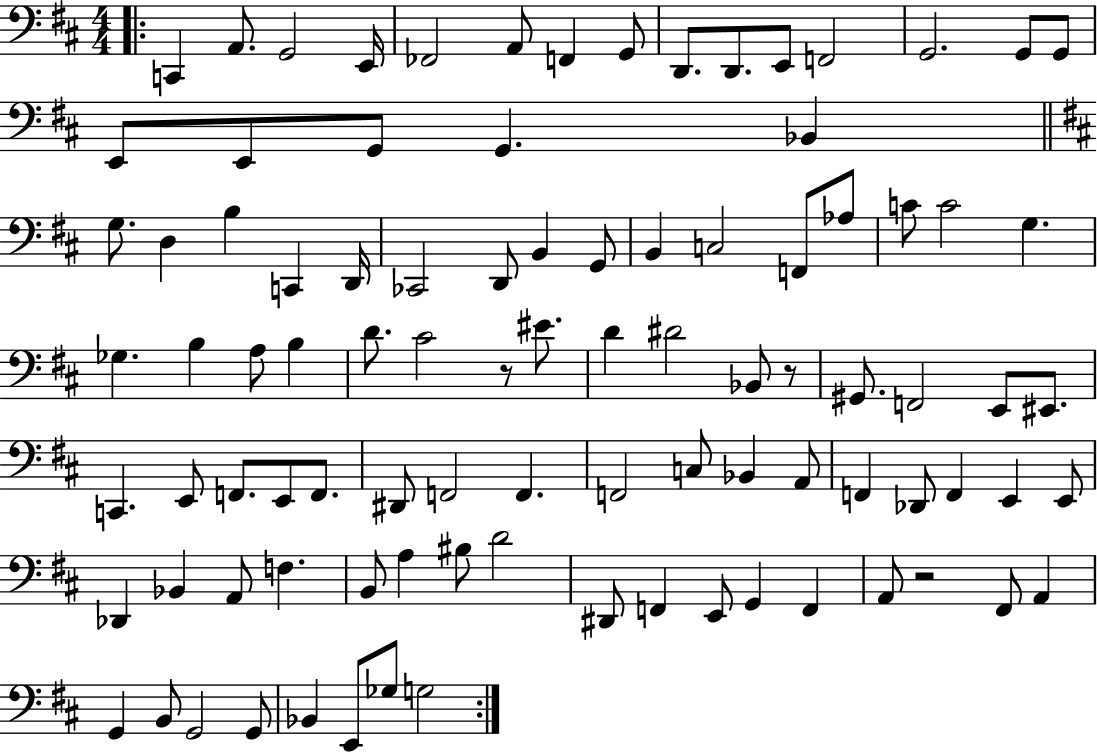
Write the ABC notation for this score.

X:1
T:
M:4/4
L:1/8
K:D clef=bass
|: =C,,2 A,,3/2 G,,4 E,,/2 | _F,,4 A,, =F,,2 G,, | D,,3/2 D,,3/2 E,, =F,,4 | G,,6 G,, G,, |
E,, E,, G,, G,,3 _B,,2 ||
K:Bm clef=bass
G,3/2 D,2 B,2 =C,,2 D,,/2 | _C,,4 D,, B,,2 G,, | B,,2 =C,4 =F,, _A, | =C =C4 G,3 |
_G,3 B,2 A, B,2 | D3/2 C4 z ^E3/2 | D2 ^D4 _B,, z | ^G,,3/2 =F,,4 E,, ^E,,3/2 |
=C,,3 E,, =F,,3/2 E,, =F,,3/2 | ^D,, =F,,4 =F,,3 | =F,,4 =C, _B,,2 A,, | =F,,2 _D,, =F,,2 E,,2 E,, |
_D,,2 _B,,2 A,, =F,3 | B,, A,2 ^B, D4 | ^D,, =F,,2 E,, G,,2 =F,,2 | A,, z4 F,, A,,2 |
G,,2 B,, G,,4 G,, | _B,,2 E,, _G, =G,4 :|